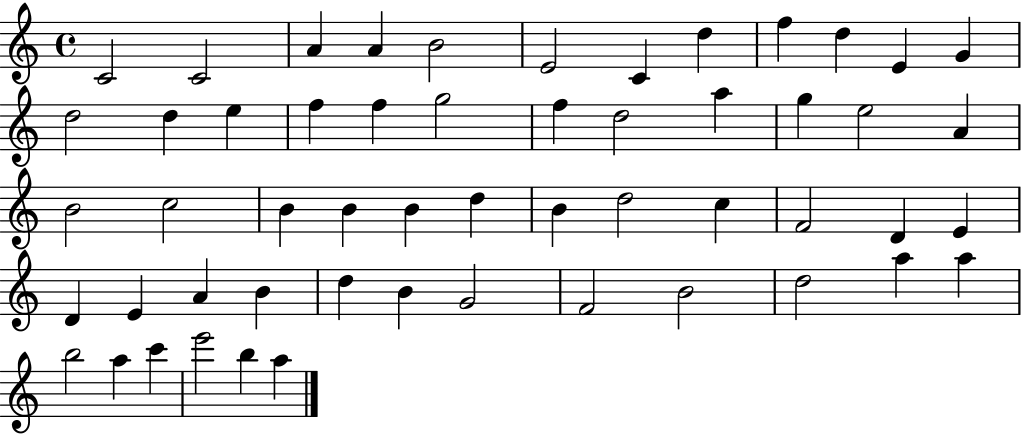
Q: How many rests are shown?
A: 0